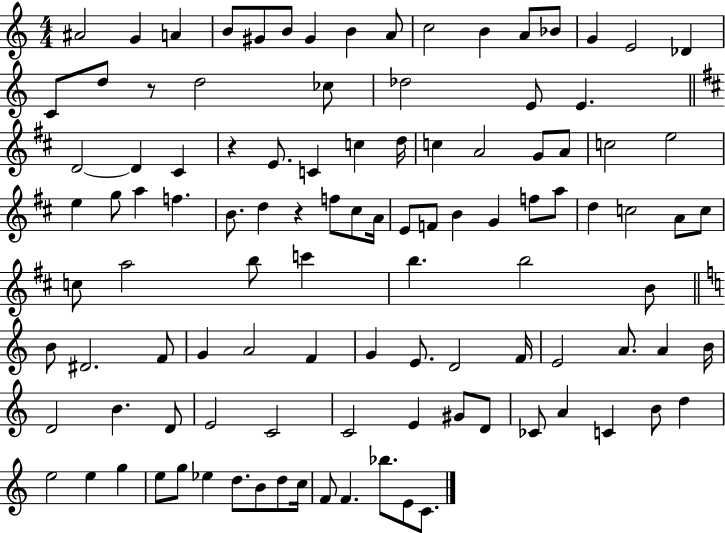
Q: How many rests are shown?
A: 3